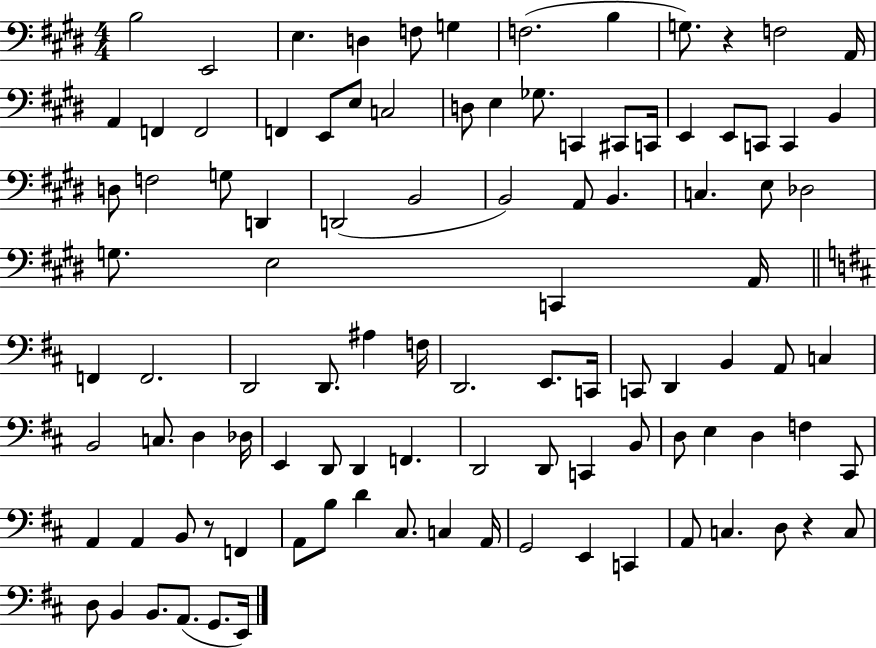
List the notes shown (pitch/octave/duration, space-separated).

B3/h E2/h E3/q. D3/q F3/e G3/q F3/h. B3/q G3/e. R/q F3/h A2/s A2/q F2/q F2/h F2/q E2/e E3/e C3/h D3/e E3/q Gb3/e. C2/q C#2/e C2/s E2/q E2/e C2/e C2/q B2/q D3/e F3/h G3/e D2/q D2/h B2/h B2/h A2/e B2/q. C3/q. E3/e Db3/h G3/e. E3/h C2/q A2/s F2/q F2/h. D2/h D2/e. A#3/q F3/s D2/h. E2/e. C2/s C2/e D2/q B2/q A2/e C3/q B2/h C3/e. D3/q Db3/s E2/q D2/e D2/q F2/q. D2/h D2/e C2/q B2/e D3/e E3/q D3/q F3/q C#2/e A2/q A2/q B2/e R/e F2/q A2/e B3/e D4/q C#3/e. C3/q A2/s G2/h E2/q C2/q A2/e C3/q. D3/e R/q C3/e D3/e B2/q B2/e. A2/e. G2/e. E2/s